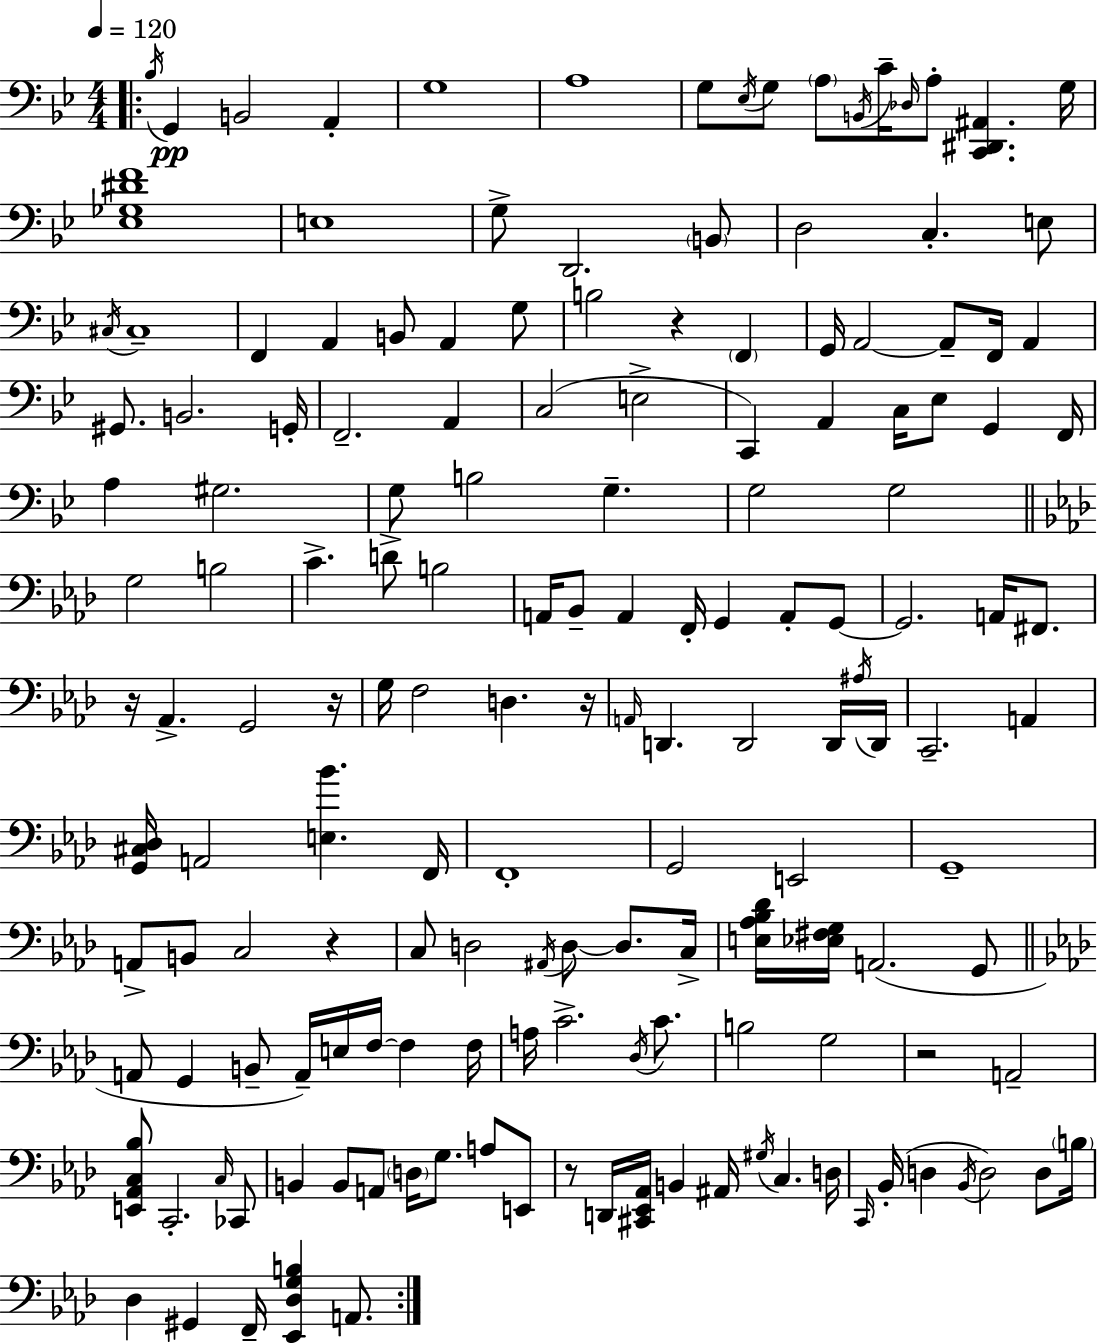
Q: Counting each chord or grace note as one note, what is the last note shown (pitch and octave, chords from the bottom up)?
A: A2